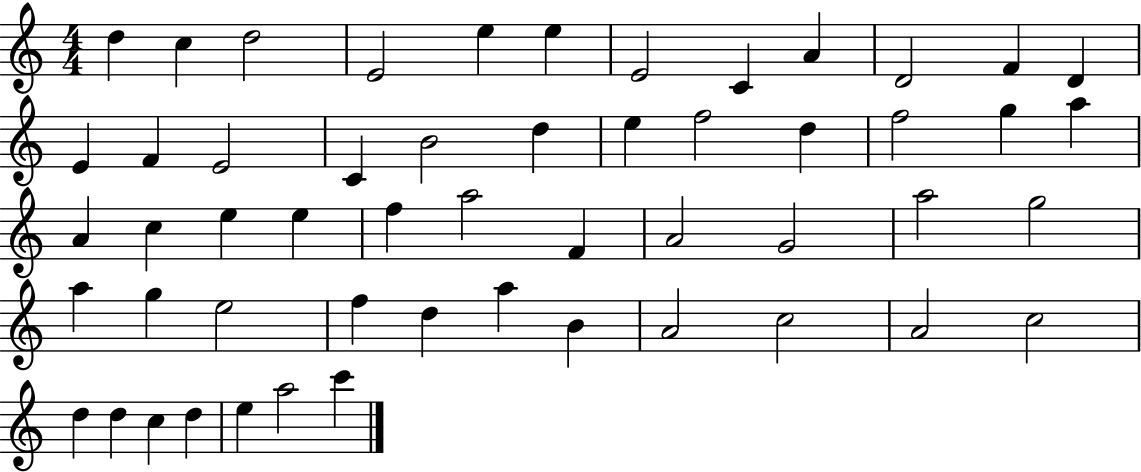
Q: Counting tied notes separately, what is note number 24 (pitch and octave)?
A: A5